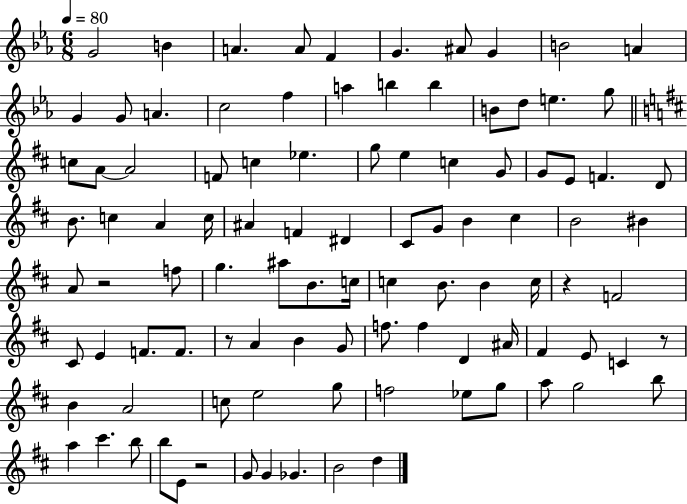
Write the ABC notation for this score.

X:1
T:
M:6/8
L:1/8
Q:1/4=80
K:Eb
G4 =B2 | =A3 =A F2 | G3 ^A G2 | =B4 =A2 |
G2 G =A3 | c4 f2 | =a2 =b2 =b2 | =B d =e3 g ||
K:D
=c A- A4 | =F =c2 _e3 | g e2 =c2 G | G E =F3 D |
B3/2 =c2 A2 =c/2 | ^A2 =F2 ^D2 | C G B2 c2 | B4 ^B2 |
A z4 =f | g3 ^a B3/2 =c/2 | =c2 B3/2 B2 =c/2 | z2 =F4 |
C E2 =F3/2 =F3/2 | z A2 B2 G | =f3/2 =f2 D2 ^A/2 | F2 E =C2 z |
B2 A4 | =c e4 g | =f4 _e g | a g4 b |
a2 c'3 b | b E z4 | G G2 _G3 | B4 d2 |]